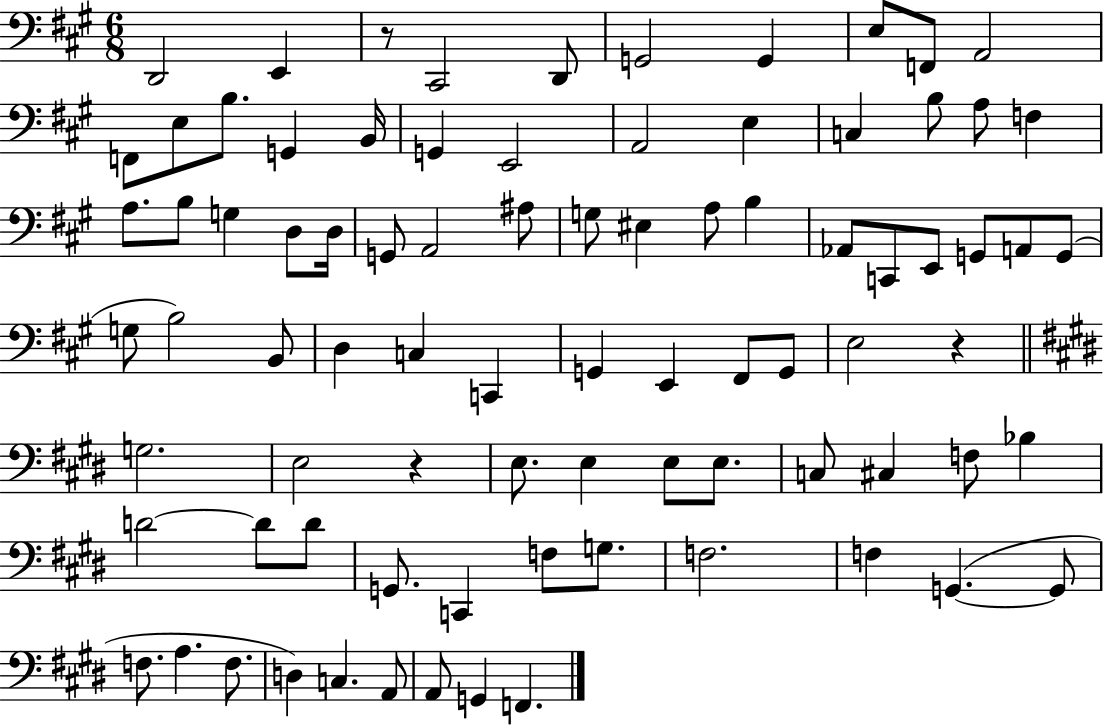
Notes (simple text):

D2/h E2/q R/e C#2/h D2/e G2/h G2/q E3/e F2/e A2/h F2/e E3/e B3/e. G2/q B2/s G2/q E2/h A2/h E3/q C3/q B3/e A3/e F3/q A3/e. B3/e G3/q D3/e D3/s G2/e A2/h A#3/e G3/e E#3/q A3/e B3/q Ab2/e C2/e E2/e G2/e A2/e G2/e G3/e B3/h B2/e D3/q C3/q C2/q G2/q E2/q F#2/e G2/e E3/h R/q G3/h. E3/h R/q E3/e. E3/q E3/e E3/e. C3/e C#3/q F3/e Bb3/q D4/h D4/e D4/e G2/e. C2/q F3/e G3/e. F3/h. F3/q G2/q. G2/e F3/e. A3/q. F3/e. D3/q C3/q. A2/e A2/e G2/q F2/q.